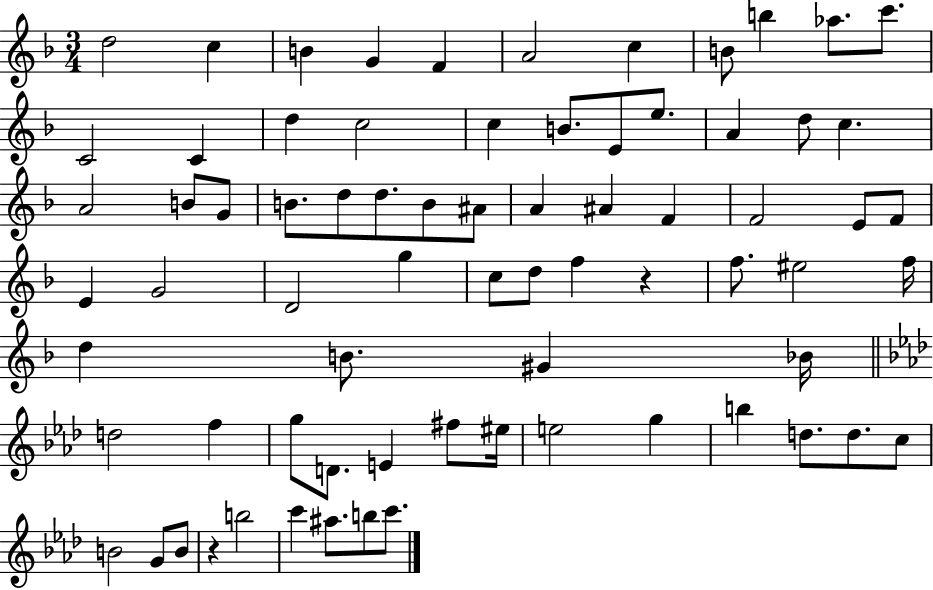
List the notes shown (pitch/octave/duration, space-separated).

D5/h C5/q B4/q G4/q F4/q A4/h C5/q B4/e B5/q Ab5/e. C6/e. C4/h C4/q D5/q C5/h C5/q B4/e. E4/e E5/e. A4/q D5/e C5/q. A4/h B4/e G4/e B4/e. D5/e D5/e. B4/e A#4/e A4/q A#4/q F4/q F4/h E4/e F4/e E4/q G4/h D4/h G5/q C5/e D5/e F5/q R/q F5/e. E#5/h F5/s D5/q B4/e. G#4/q Bb4/s D5/h F5/q G5/e D4/e. E4/q F#5/e E#5/s E5/h G5/q B5/q D5/e. D5/e. C5/e B4/h G4/e B4/e R/q B5/h C6/q A#5/e. B5/e C6/e.